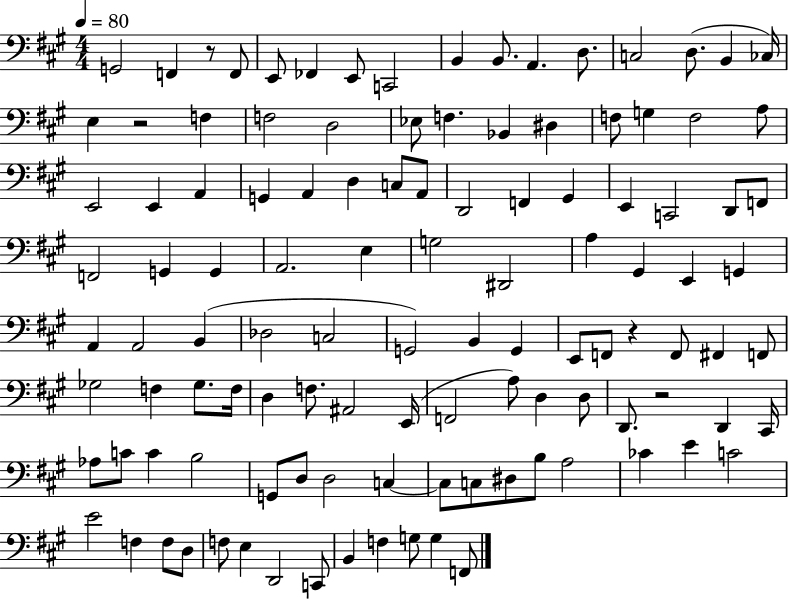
X:1
T:
M:4/4
L:1/8
Q:1/4=80
K:A clef=bass
=G,,4 =F,,2 z =F,, | E,, _F,,2 E,, =C,,4 | B,,2 B,,3/2 A,,3 D,3/2 | =C,4 (D,3/2 B,,2 _C,/2) |
E,2 z4 =F,2 | =F,4 D,4 | _E, =F,3 _B,,2 ^D,2 | =F, =G,2 =F,4 A, |
E,,4 E,,2 A,,2 | =G,,2 A,,2 D,2 =C, A,, | D,,4 =F,,2 G,,2 | E,,2 =C,,4 D,, =F,, |
=F,,4 =G,,2 =G,,2 | A,,6 E,2 | =G,4 ^D,,4 | A,2 G,,2 E,,2 =G,,2 |
A,,2 A,,4 (B,,2 | _D,4 =C,4 | =G,,4) B,,2 =G,,2 | E,, =F,, z2 =F,, ^F,,2 =F,, |
_G,4 =F,2 _G,3/2 =F,/2 | D,2 =F,3/2 ^A,,4 (E,,/2 | =F,,4 A,) D,2 D, | D,,3/2 z4 D,,2 C,,/2 |
_A, =C =C2 B,4 | =G,, D, D,4 =C,2- | =C, =C, ^D, B, A,4 | _C2 E2 =C4 |
E4 =F,2 =F, D, | =F, E,2 D,,4 =C,, | B,,2 =F,2 =G, =G,2 =F,, |]